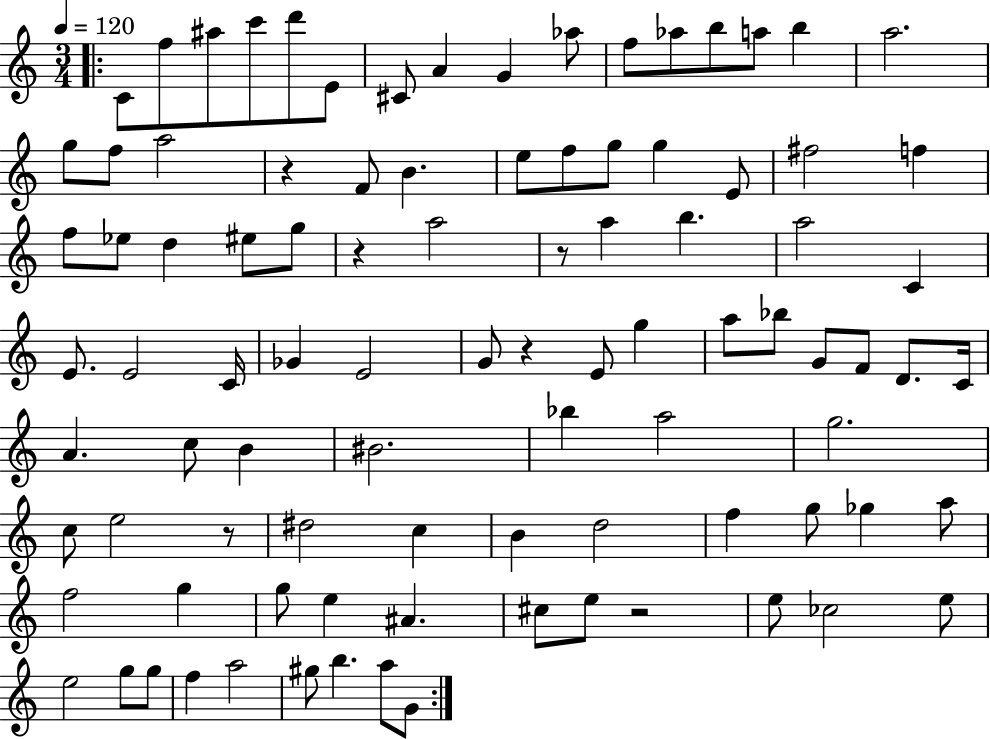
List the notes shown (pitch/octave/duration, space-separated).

C4/e F5/e A#5/e C6/e D6/e E4/e C#4/e A4/q G4/q Ab5/e F5/e Ab5/e B5/e A5/e B5/q A5/h. G5/e F5/e A5/h R/q F4/e B4/q. E5/e F5/e G5/e G5/q E4/e F#5/h F5/q F5/e Eb5/e D5/q E#5/e G5/e R/q A5/h R/e A5/q B5/q. A5/h C4/q E4/e. E4/h C4/s Gb4/q E4/h G4/e R/q E4/e G5/q A5/e Bb5/e G4/e F4/e D4/e. C4/s A4/q. C5/e B4/q B#4/h. Bb5/q A5/h G5/h. C5/e E5/h R/e D#5/h C5/q B4/q D5/h F5/q G5/e Gb5/q A5/e F5/h G5/q G5/e E5/q A#4/q. C#5/e E5/e R/h E5/e Cb5/h E5/e E5/h G5/e G5/e F5/q A5/h G#5/e B5/q. A5/e G4/e